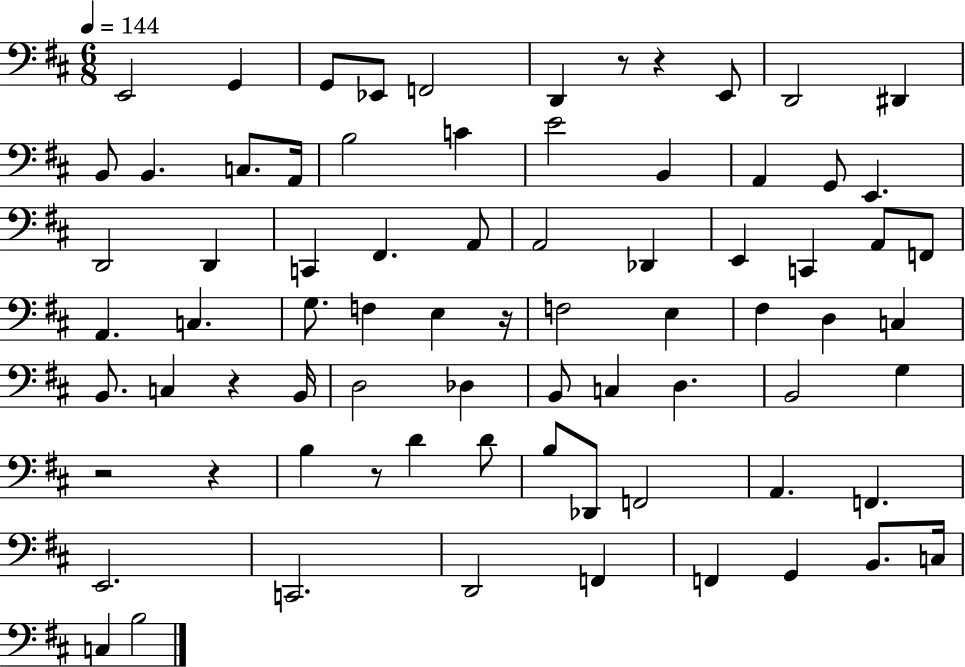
E2/h G2/q G2/e Eb2/e F2/h D2/q R/e R/q E2/e D2/h D#2/q B2/e B2/q. C3/e. A2/s B3/h C4/q E4/h B2/q A2/q G2/e E2/q. D2/h D2/q C2/q F#2/q. A2/e A2/h Db2/q E2/q C2/q A2/e F2/e A2/q. C3/q. G3/e. F3/q E3/q R/s F3/h E3/q F#3/q D3/q C3/q B2/e. C3/q R/q B2/s D3/h Db3/q B2/e C3/q D3/q. B2/h G3/q R/h R/q B3/q R/e D4/q D4/e B3/e Db2/e F2/h A2/q. F2/q. E2/h. C2/h. D2/h F2/q F2/q G2/q B2/e. C3/s C3/q B3/h